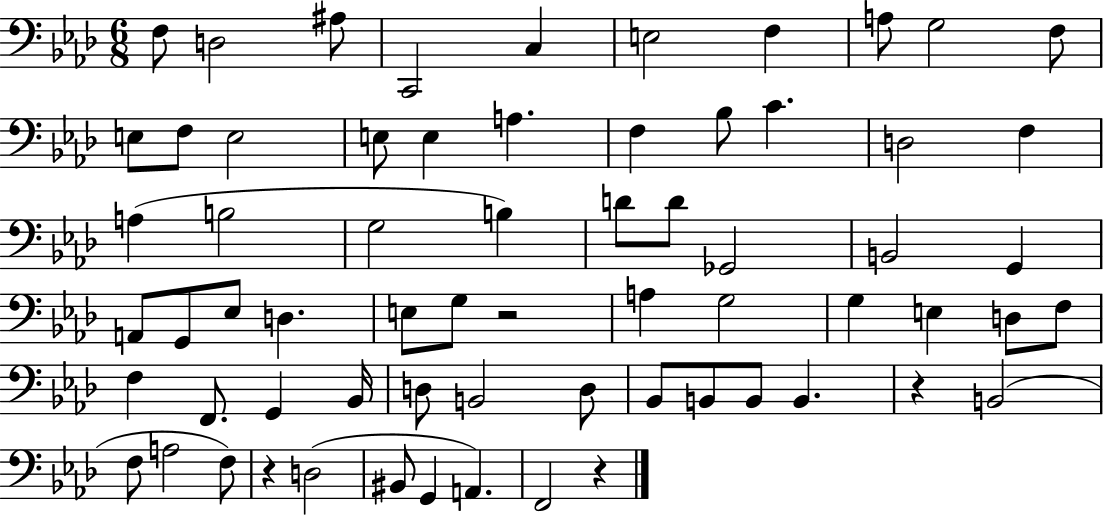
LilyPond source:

{
  \clef bass
  \numericTimeSignature
  \time 6/8
  \key aes \major
  f8 d2 ais8 | c,2 c4 | e2 f4 | a8 g2 f8 | \break e8 f8 e2 | e8 e4 a4. | f4 bes8 c'4. | d2 f4 | \break a4( b2 | g2 b4) | d'8 d'8 ges,2 | b,2 g,4 | \break a,8 g,8 ees8 d4. | e8 g8 r2 | a4 g2 | g4 e4 d8 f8 | \break f4 f,8. g,4 bes,16 | d8 b,2 d8 | bes,8 b,8 b,8 b,4. | r4 b,2( | \break f8 a2 f8) | r4 d2( | bis,8 g,4 a,4.) | f,2 r4 | \break \bar "|."
}